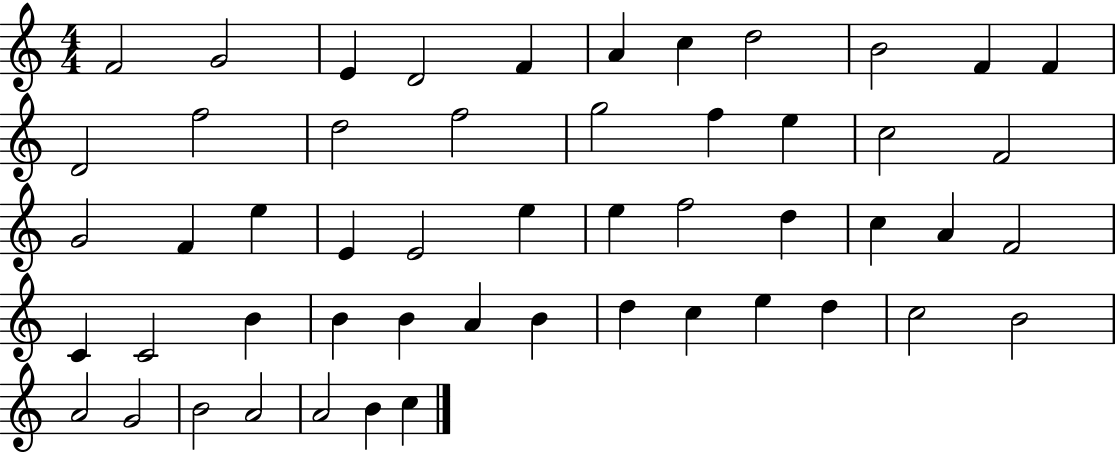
X:1
T:
M:4/4
L:1/8
K:C
F4 G4 | E2 D4 F2 | A2 c2 d4 | B4 F2 F2 |
D4 f4 | d4 f4 | g4 f2 e2 | c4 F4 |
G4 F2 e2 | E2 E4 e2 | e2 f4 d2 | c2 A2 F4 |
C2 C4 B2 | B2 B2 A2 B2 | d2 c2 e2 d2 | c4 B4 |
A4 G4 | B4 A4 | A4 B2 c2 |]